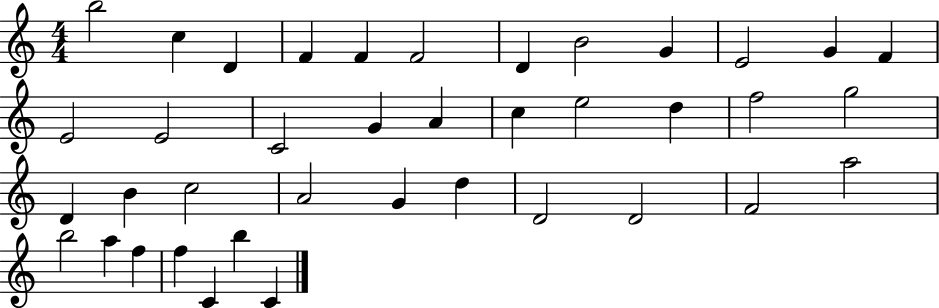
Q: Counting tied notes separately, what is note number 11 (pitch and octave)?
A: G4